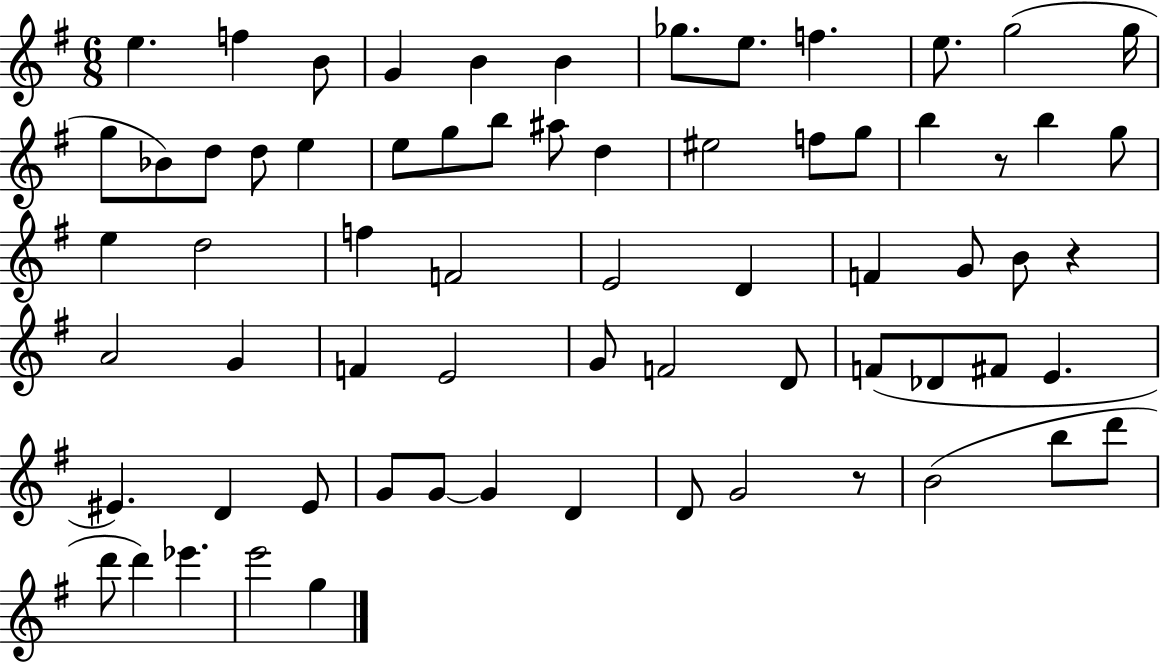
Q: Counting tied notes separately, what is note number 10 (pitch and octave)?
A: E5